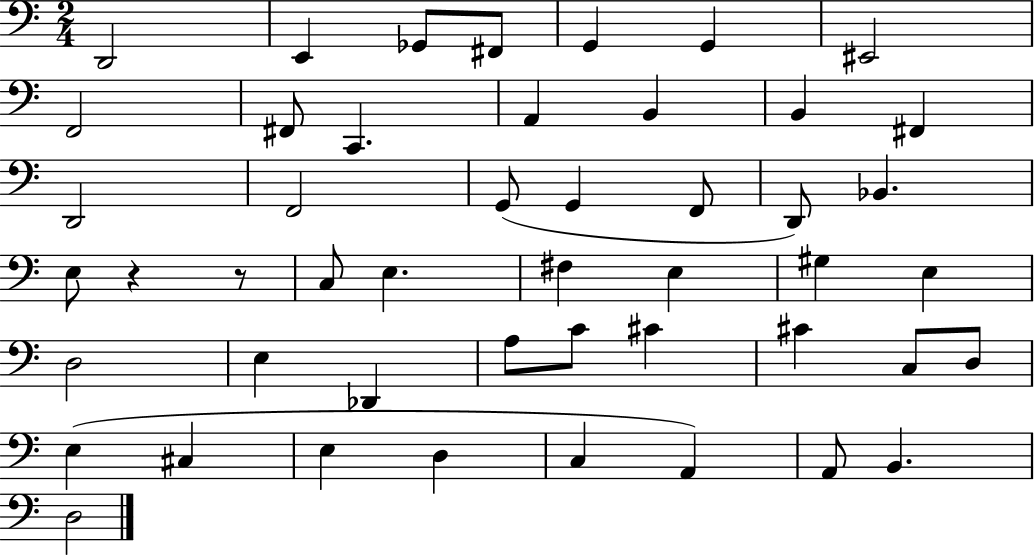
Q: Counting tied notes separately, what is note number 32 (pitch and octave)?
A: A3